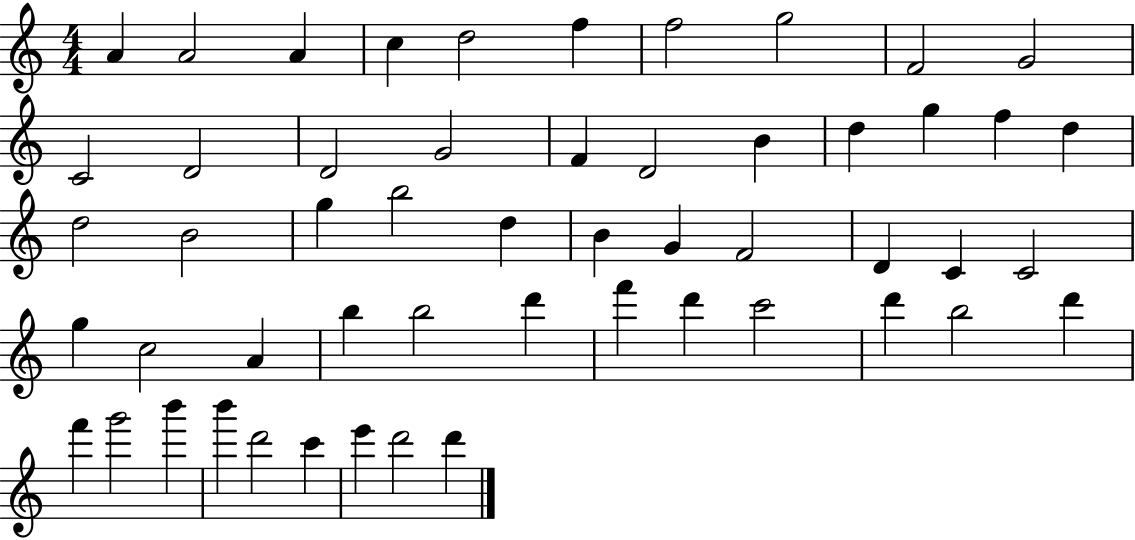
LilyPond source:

{
  \clef treble
  \numericTimeSignature
  \time 4/4
  \key c \major
  a'4 a'2 a'4 | c''4 d''2 f''4 | f''2 g''2 | f'2 g'2 | \break c'2 d'2 | d'2 g'2 | f'4 d'2 b'4 | d''4 g''4 f''4 d''4 | \break d''2 b'2 | g''4 b''2 d''4 | b'4 g'4 f'2 | d'4 c'4 c'2 | \break g''4 c''2 a'4 | b''4 b''2 d'''4 | f'''4 d'''4 c'''2 | d'''4 b''2 d'''4 | \break f'''4 g'''2 b'''4 | b'''4 d'''2 c'''4 | e'''4 d'''2 d'''4 | \bar "|."
}